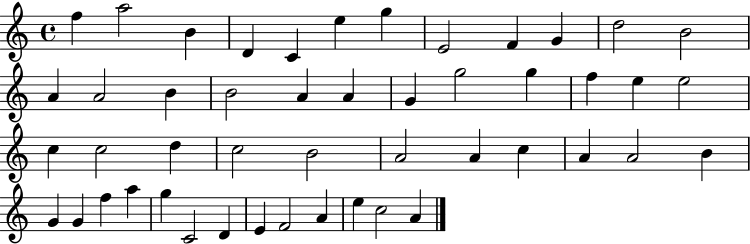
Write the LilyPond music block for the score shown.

{
  \clef treble
  \time 4/4
  \defaultTimeSignature
  \key c \major
  f''4 a''2 b'4 | d'4 c'4 e''4 g''4 | e'2 f'4 g'4 | d''2 b'2 | \break a'4 a'2 b'4 | b'2 a'4 a'4 | g'4 g''2 g''4 | f''4 e''4 e''2 | \break c''4 c''2 d''4 | c''2 b'2 | a'2 a'4 c''4 | a'4 a'2 b'4 | \break g'4 g'4 f''4 a''4 | g''4 c'2 d'4 | e'4 f'2 a'4 | e''4 c''2 a'4 | \break \bar "|."
}